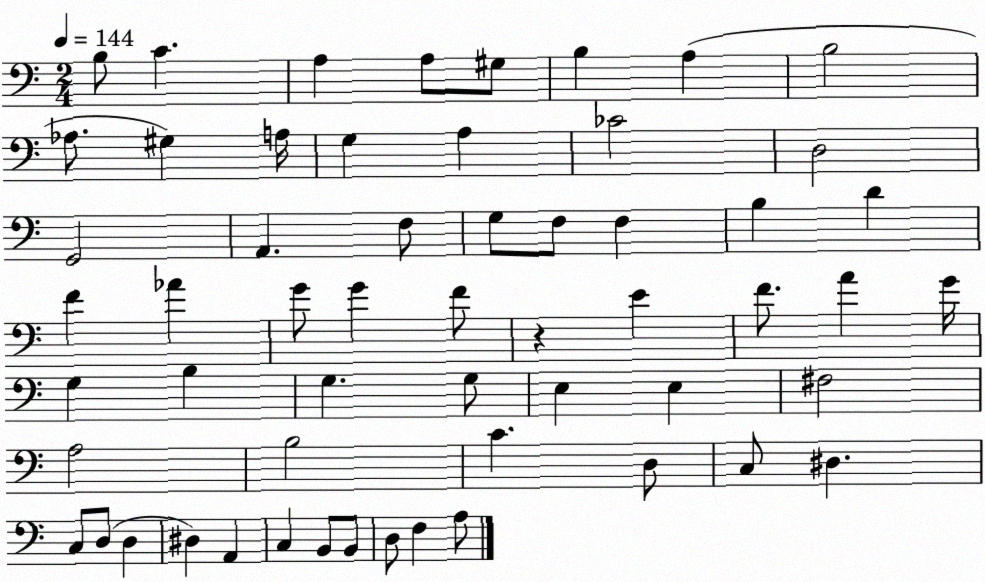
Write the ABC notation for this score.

X:1
T:
M:2/4
L:1/8
Q:1/4=144
K:C clef=bass
B, C3 | A,2 A, ^G, | B,2 (A,2 | B,4 |
_A,3/2 ^G,2) =A,/2 | G,2 A,2 | _C4 | D,4 |
G,,4 | A,,3 F, | G, F, F,2 | B,2 D2 |
F2 _A2 | G G2 F | z2 E2 | F3/2 A2 G/2 |
G,2 B,2 | G,3 G, | E,2 E,2 | ^F,4 |
A,4 | B,4 | C3 D, | C, ^D,3 |
C, (D, D,2 | ^D,2) A,,2 | C,2 B,, B,, | D, F,2 A, |]